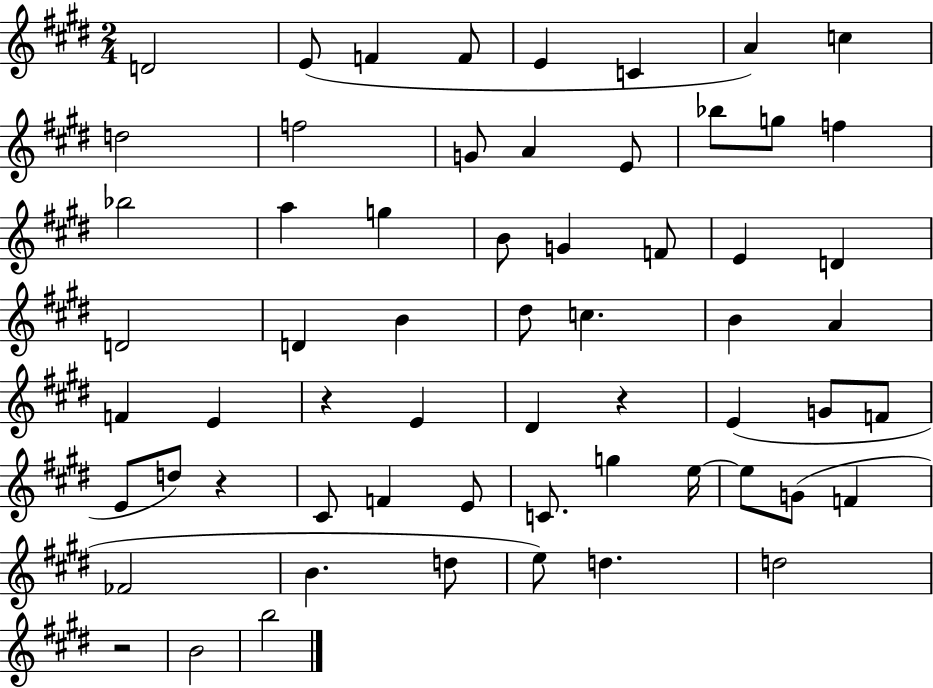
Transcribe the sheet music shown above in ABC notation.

X:1
T:
M:2/4
L:1/8
K:E
=D4 | (E =F2 =F | E2 =C2 | A2) =c2 |
=d4 | =f4 | =G A2 E | _b =g =f2 |
_b4 | a2 =g2 | B =G2 =F | E2 =D2 |
=D4 | =D2 B2 | d =c3 | B2 A2 |
=F2 E2 | z2 E2 | D2 z2 | (E2 =G =F |
E =d) z2 | C =F2 E | =C3/2 =g2 e/2- | e (=G =F2 |
_F4 | B3 =d | e) =d3 | =d4 |
z4 | B4 | b4 |]